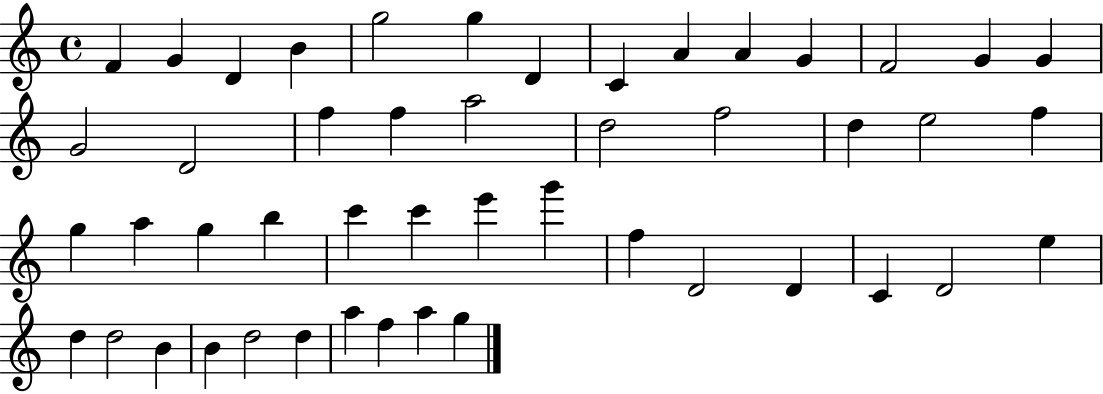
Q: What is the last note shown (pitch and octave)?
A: G5